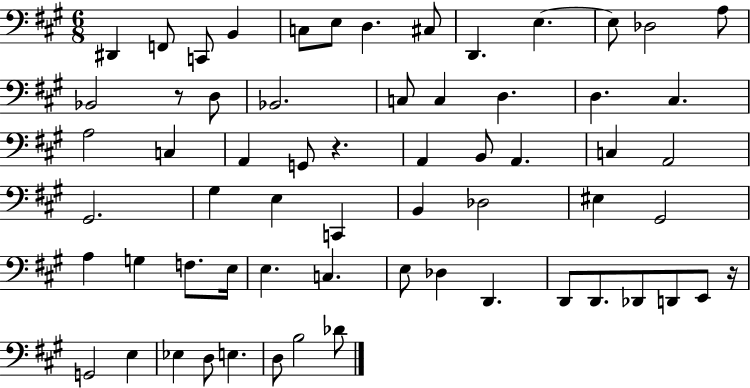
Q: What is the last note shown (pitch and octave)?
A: Db4